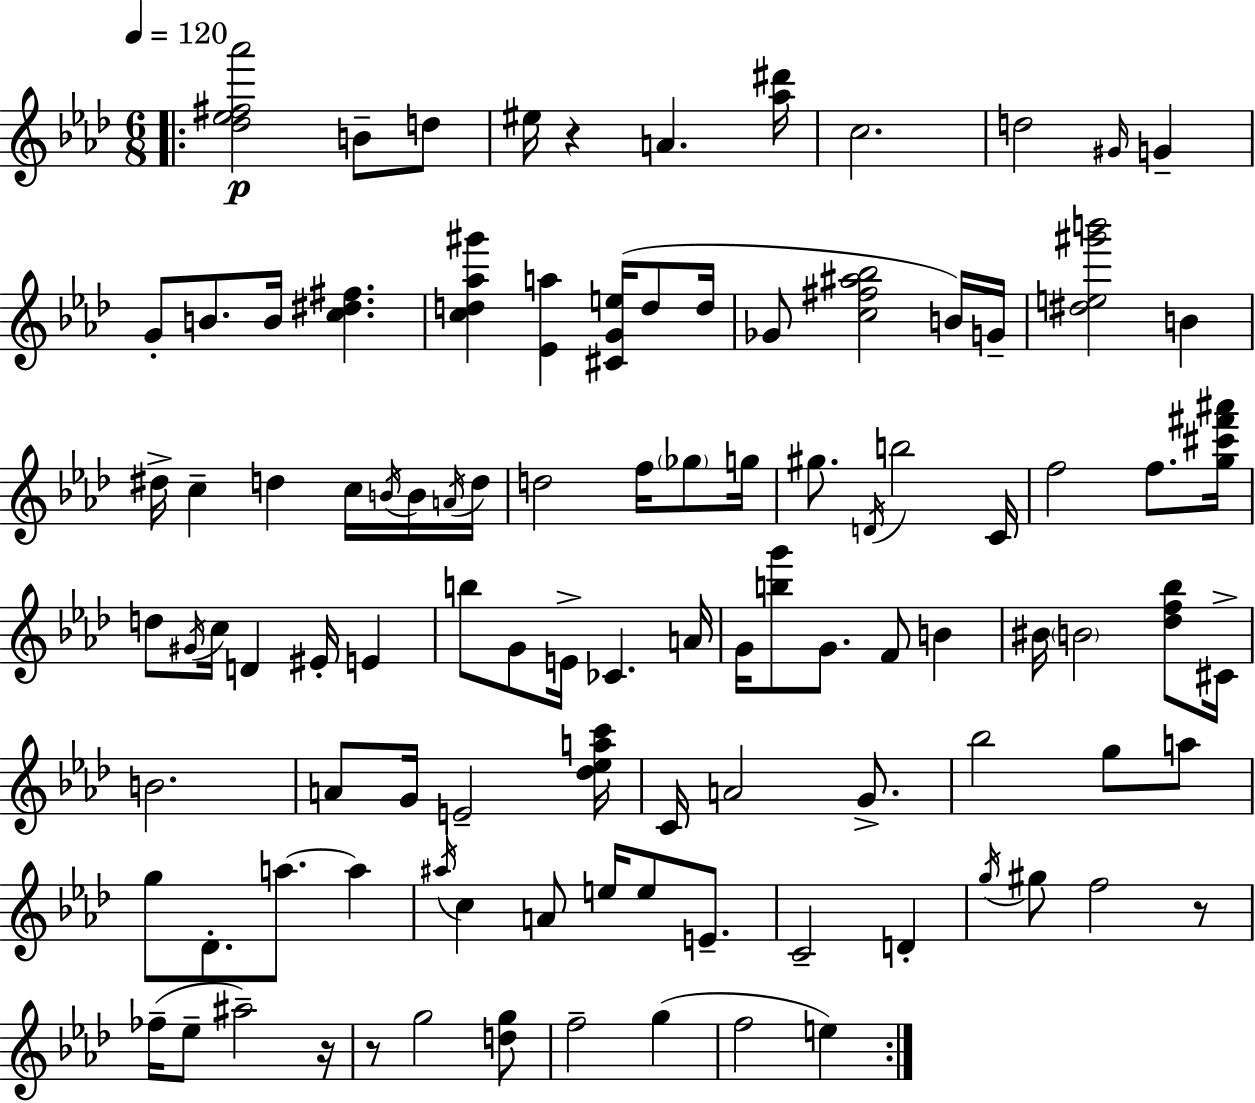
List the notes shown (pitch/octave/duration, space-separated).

[Db5,Eb5,F#5,Ab6]/h B4/e D5/e E#5/s R/q A4/q. [Ab5,D#6]/s C5/h. D5/h {G#4/s} G4/q G4/e B4/e. B4/s [C5,D#5,F#5]/q. [C5,D5,Ab5,G#6]/q [Eb4,A5]/q [C#4,G4,E5]/s D5/e D5/s Gb4/e [C5,F#5,A#5,Bb5]/h B4/s G4/s [D#5,E5,G#6,B6]/h B4/q D#5/s C5/q D5/q C5/s {B4/s} B4/s {A4/s} D5/s D5/h F5/s Gb5/e G5/s G#5/e. {D4/s} B5/h C4/s F5/h F5/e. [G5,C#6,F#6,A#6]/s D5/e {G#4/s} C5/s D4/q E#4/s E4/q B5/e G4/e E4/s Cb4/q. A4/s G4/s [B5,G6]/e G4/e. F4/e B4/q B#4/s B4/h [Db5,F5,Bb5]/e C#4/s B4/h. A4/e G4/s E4/h [Db5,Eb5,A5,C6]/s C4/s A4/h G4/e. Bb5/h G5/e A5/e G5/e Db4/e. A5/e. A5/q {A#5/s} C5/q A4/e E5/s E5/e E4/e. C4/h D4/q {G5/s} G#5/e F5/h R/e Fb5/s Eb5/e A#5/h R/s R/e G5/h [D5,G5]/e F5/h G5/q F5/h E5/q